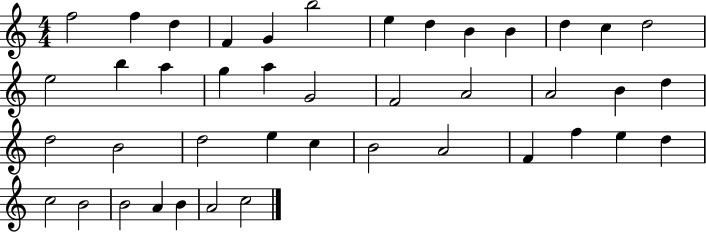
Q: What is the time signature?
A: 4/4